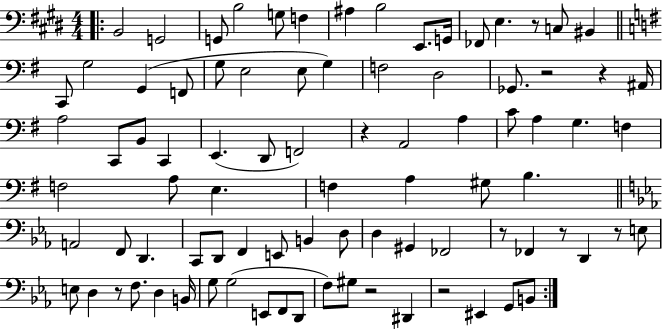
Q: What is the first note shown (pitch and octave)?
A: B2